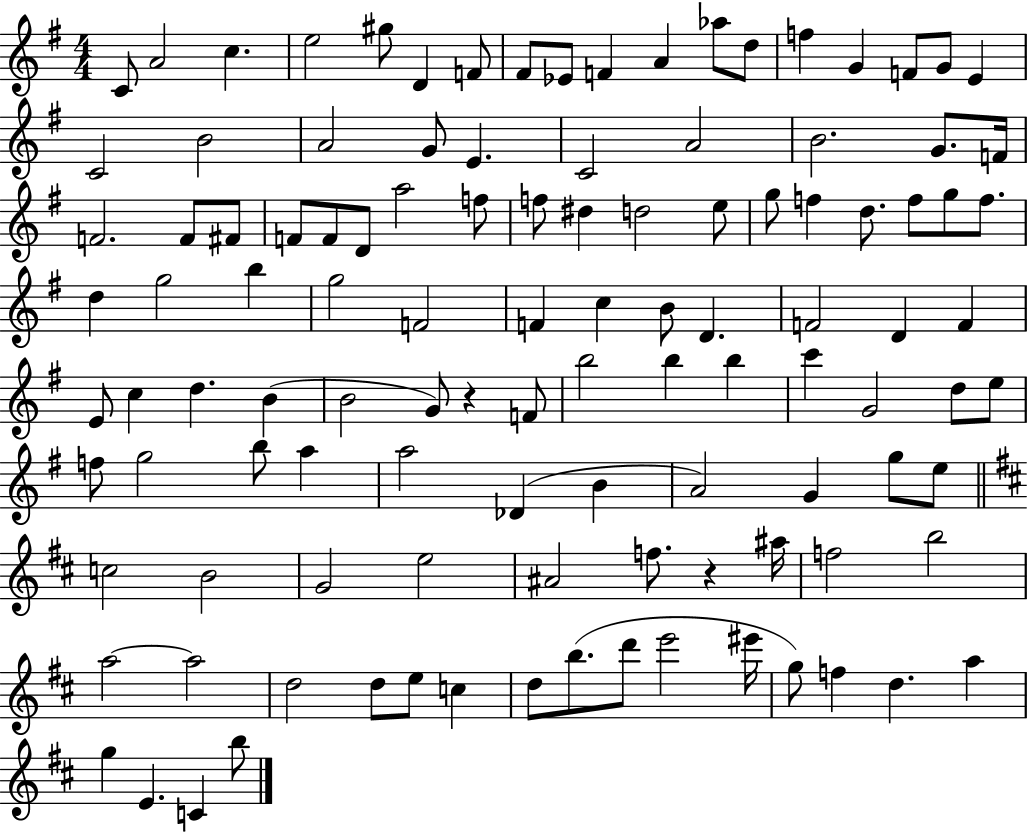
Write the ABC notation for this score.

X:1
T:
M:4/4
L:1/8
K:G
C A4 c3 | e4 ^g D2 =F | F _E =F2 A2 _a d | =f2 G2 =F G E2 |
C4 B4 | A4 G E3 | C4 A4 | B6 G3/2 =F/2 |
=F6 =F ^F | =F =F D a4 =f | =f ^d2 =d4 e | g =f2 d3/2 =f g =f3/2 |
d2 g4 b2 | g4 =F4 | =F2 c2 B D3 | =F4 D2 =F2 |
E c2 d3 (B2 | B4 G) z2 =F | b4 b2 b2 | c'2 G4 d e |
=f g4 b a2 | a4 (_D2 B2 | A4) G2 g e ||
K:D
=c4 B4 | G4 e4 | ^A4 =f3/2 z2 ^a/2 | =f4 b4 |
a4- a4 | d4 d e =c2 | d (b3/2 d' e'4 ^e'/2 | g) =f2 d3 a2 |
g2 E3 =C2 b |]